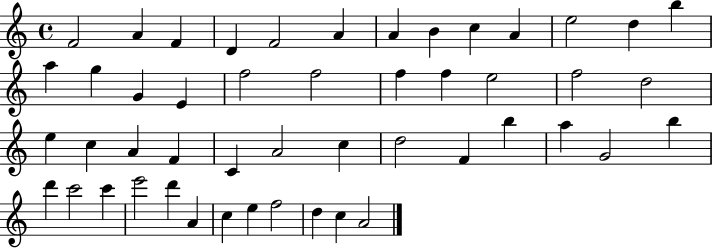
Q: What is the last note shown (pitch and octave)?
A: A4